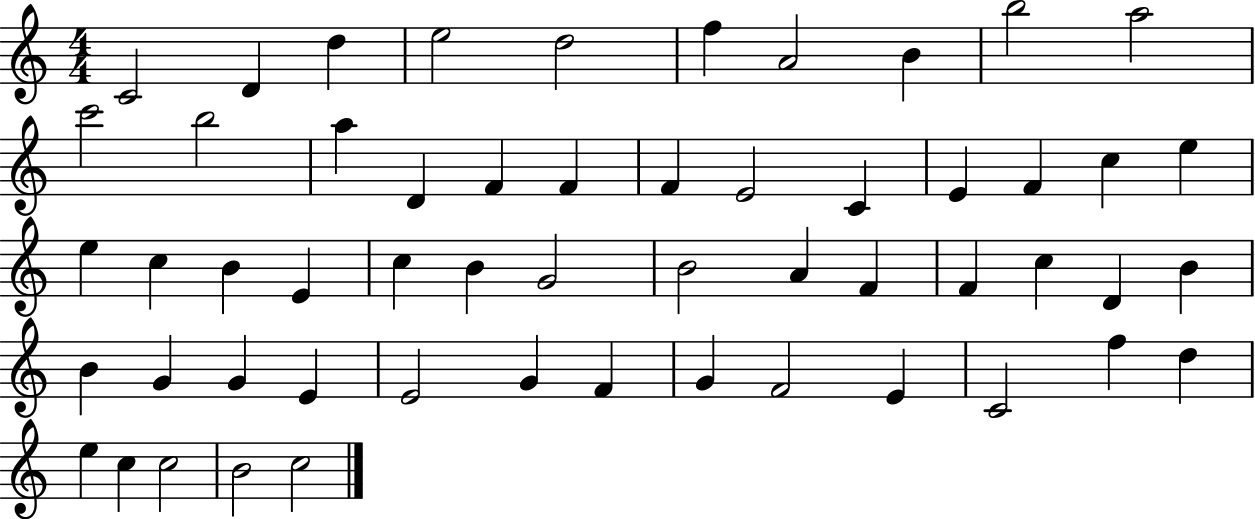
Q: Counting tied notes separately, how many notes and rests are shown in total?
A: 55